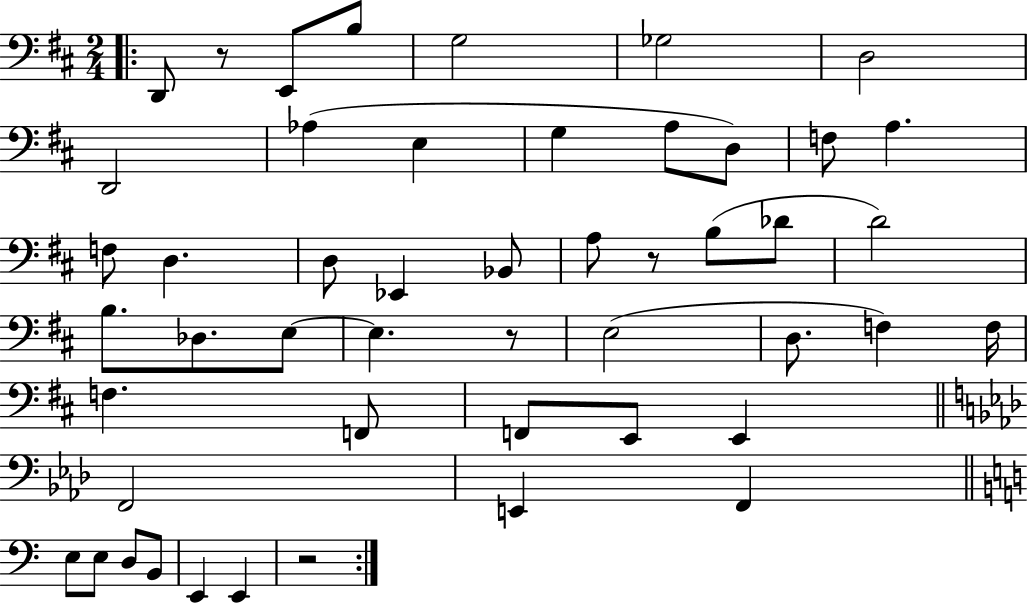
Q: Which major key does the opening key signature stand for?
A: D major